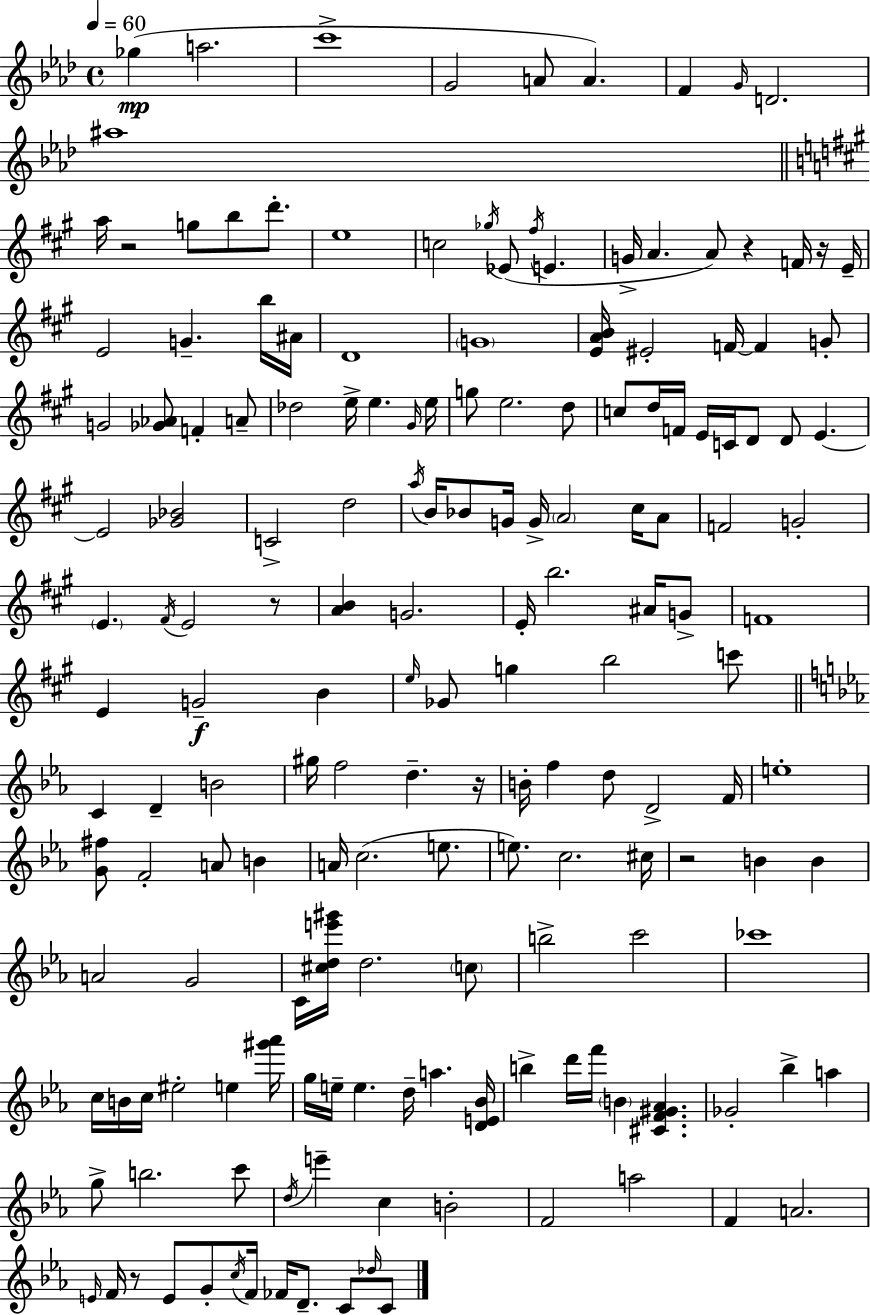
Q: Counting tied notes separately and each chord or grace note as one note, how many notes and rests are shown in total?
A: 170